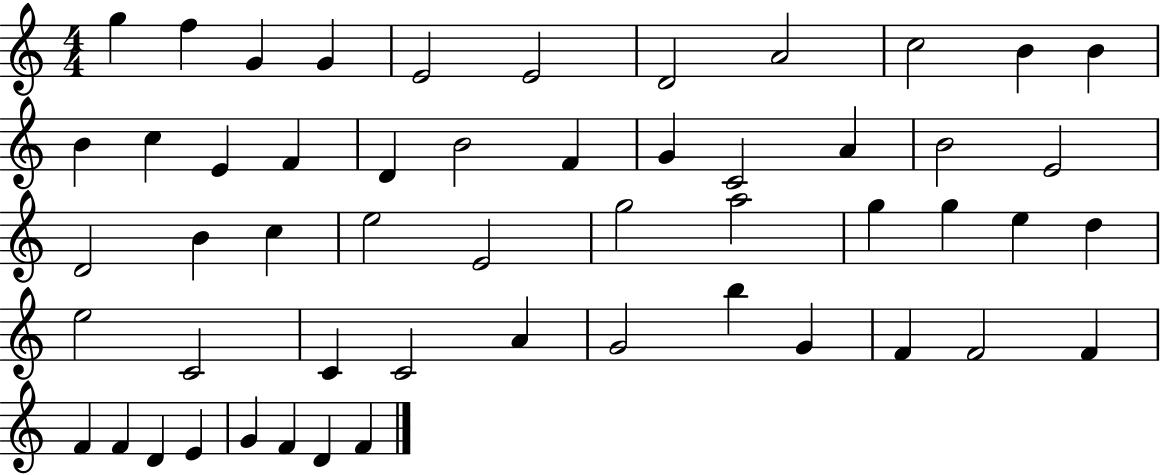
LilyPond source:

{
  \clef treble
  \numericTimeSignature
  \time 4/4
  \key c \major
  g''4 f''4 g'4 g'4 | e'2 e'2 | d'2 a'2 | c''2 b'4 b'4 | \break b'4 c''4 e'4 f'4 | d'4 b'2 f'4 | g'4 c'2 a'4 | b'2 e'2 | \break d'2 b'4 c''4 | e''2 e'2 | g''2 a''2 | g''4 g''4 e''4 d''4 | \break e''2 c'2 | c'4 c'2 a'4 | g'2 b''4 g'4 | f'4 f'2 f'4 | \break f'4 f'4 d'4 e'4 | g'4 f'4 d'4 f'4 | \bar "|."
}